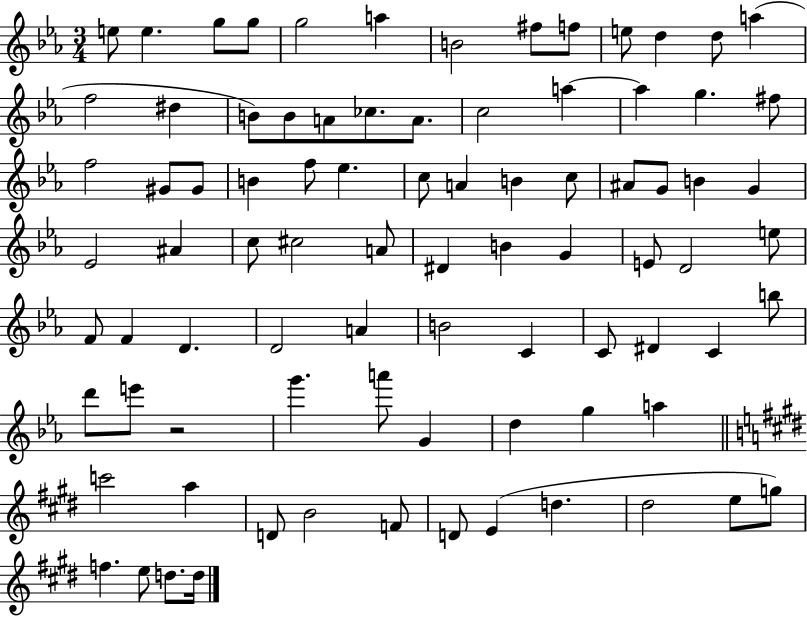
E5/e E5/q. G5/e G5/e G5/h A5/q B4/h F#5/e F5/e E5/e D5/q D5/e A5/q F5/h D#5/q B4/e B4/e A4/e Cb5/e. A4/e. C5/h A5/q A5/q G5/q. F#5/e F5/h G#4/e G#4/e B4/q F5/e Eb5/q. C5/e A4/q B4/q C5/e A#4/e G4/e B4/q G4/q Eb4/h A#4/q C5/e C#5/h A4/e D#4/q B4/q G4/q E4/e D4/h E5/e F4/e F4/q D4/q. D4/h A4/q B4/h C4/q C4/e D#4/q C4/q B5/e D6/e E6/e R/h G6/q. A6/e G4/q D5/q G5/q A5/q C6/h A5/q D4/e B4/h F4/e D4/e E4/q D5/q. D#5/h E5/e G5/e F5/q. E5/e D5/e. D5/s